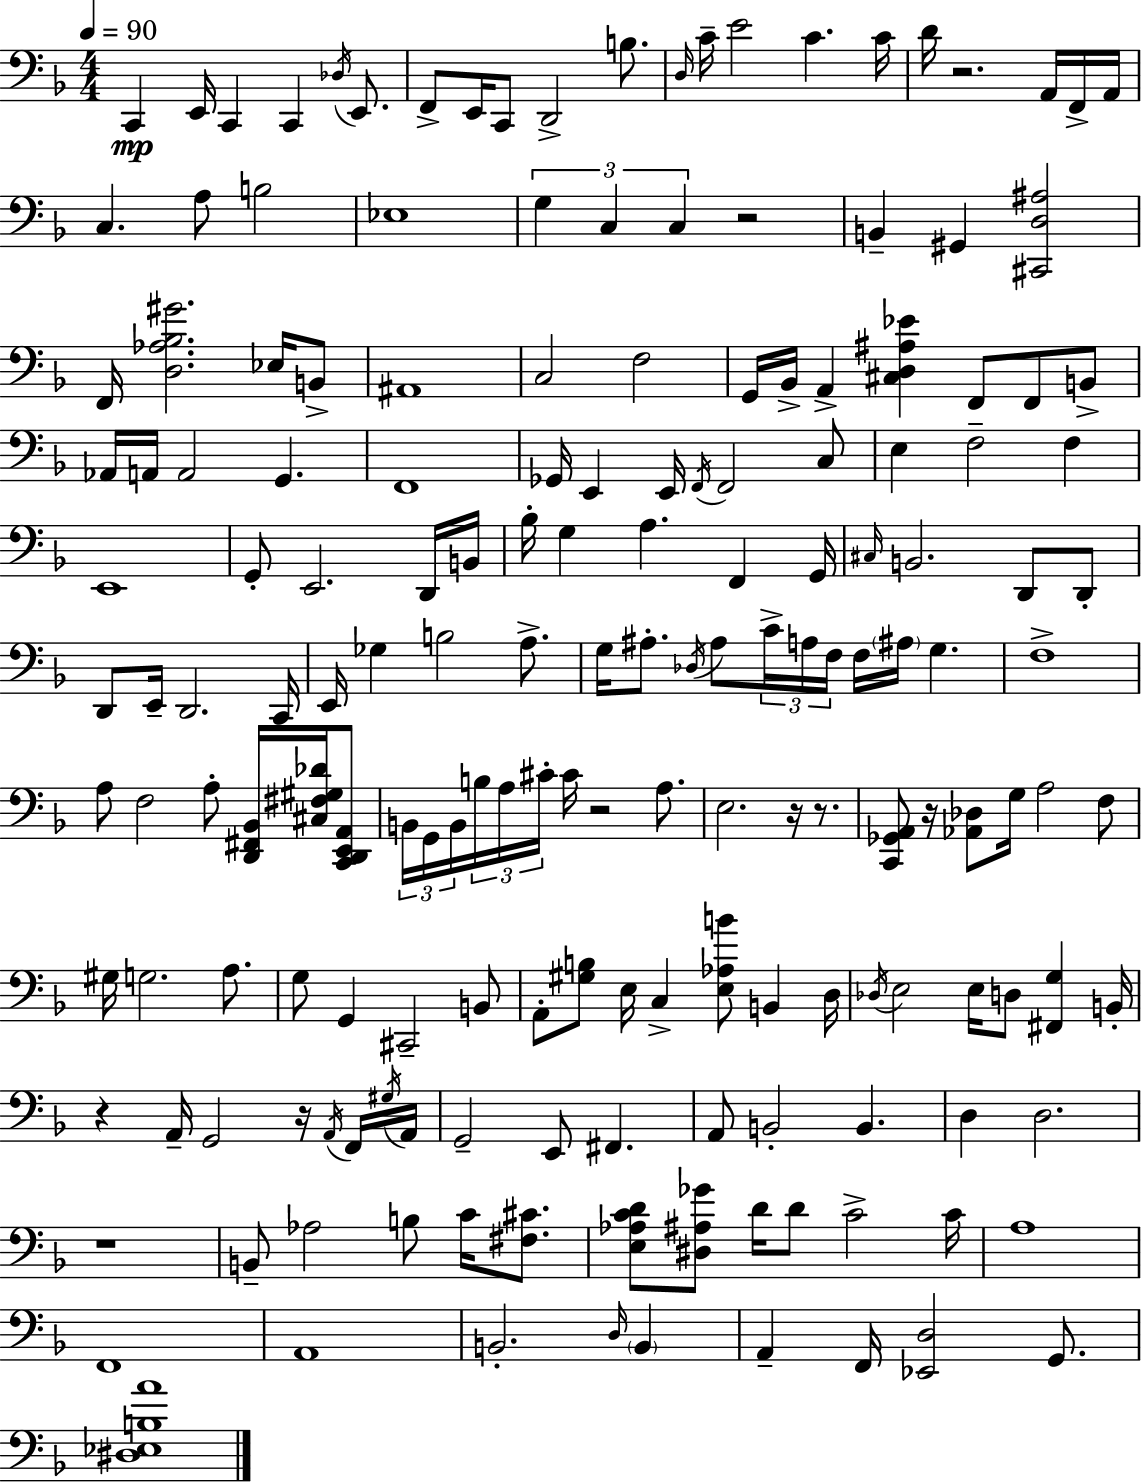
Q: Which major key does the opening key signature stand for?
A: F major